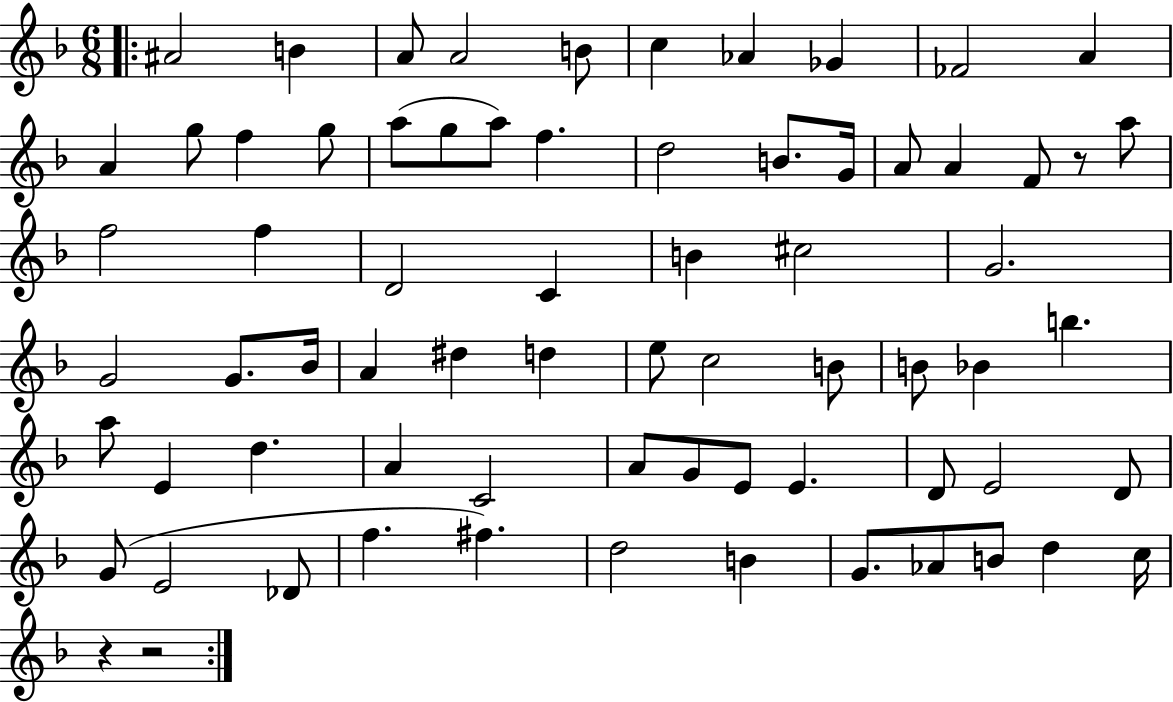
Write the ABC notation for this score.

X:1
T:
M:6/8
L:1/8
K:F
|: ^A4 =B2 | A A4 =B | c2 _A2 _G2 | _F4 A2 |
A2 g f2 g | (a g a) f3 | d4 =B3/2 G/2 | A A2 F z a |
f4 f2 | D4 C2 | =B2 ^c4 | G6 |
G4 G3/2 B/2 | A2 ^d2 =d2 | e c4 =B | =B _B2 =b3 |
a E2 d3 | A2 C4 | A G E E3 | D E4 D |
(G E4 _D | f3 ^f3) | d4 =B2 | G3/2 _A =B d2 c/2 |
z2 z4 :|